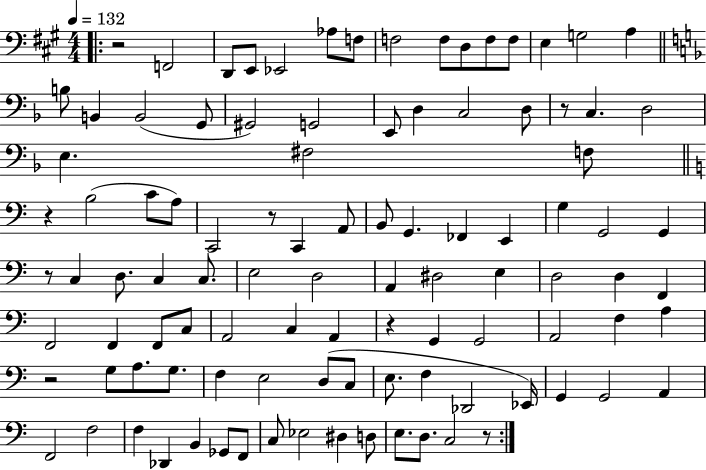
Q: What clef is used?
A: bass